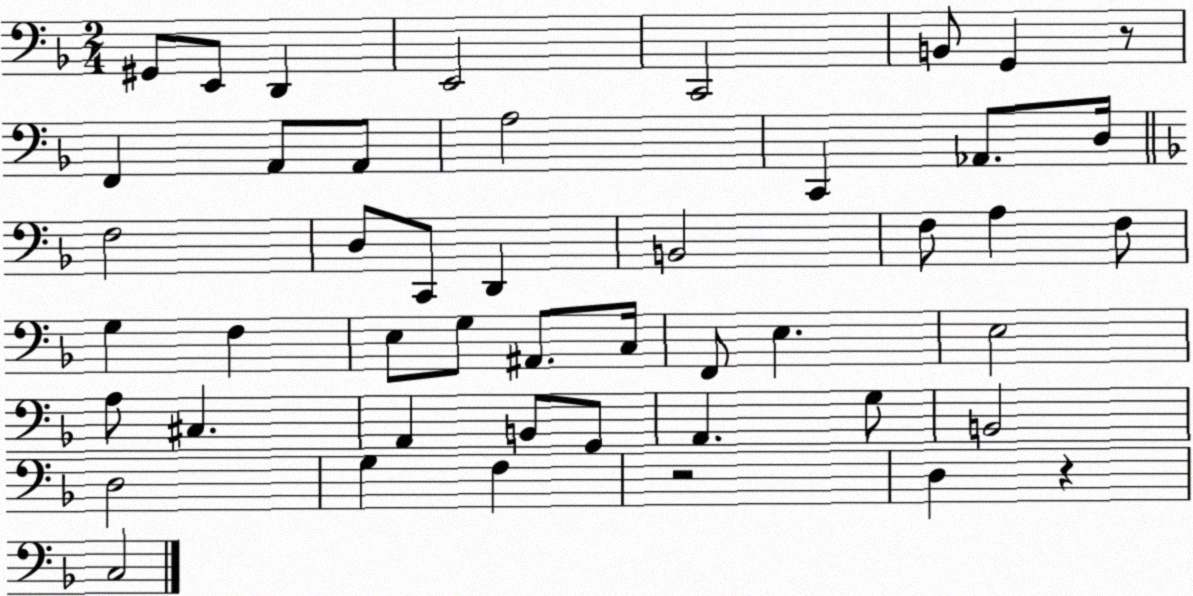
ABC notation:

X:1
T:
M:2/4
L:1/8
K:F clef=bass
^G,, E,, D,,2 | E,,4 | C,,4 | =B,, G,,2 z |
F,,2 A,, A,, | A,4 | C,,2 _A,,3/2 D,/2 ||
K:F clef=bass
F,4 | D, C,, D,,2 | =B,,4 | F, A,2 F, |
G,2 F,2 | E, G, ^A,,3/2 C,/2 | F,, E,3 | E,4 |
A, ^C,3 | A,,2 =B,, G,, | A,,3 G, | =B,,4 |
D,4 | G,2 F,2 | z4 | D,2 z2 |
C,4 |]